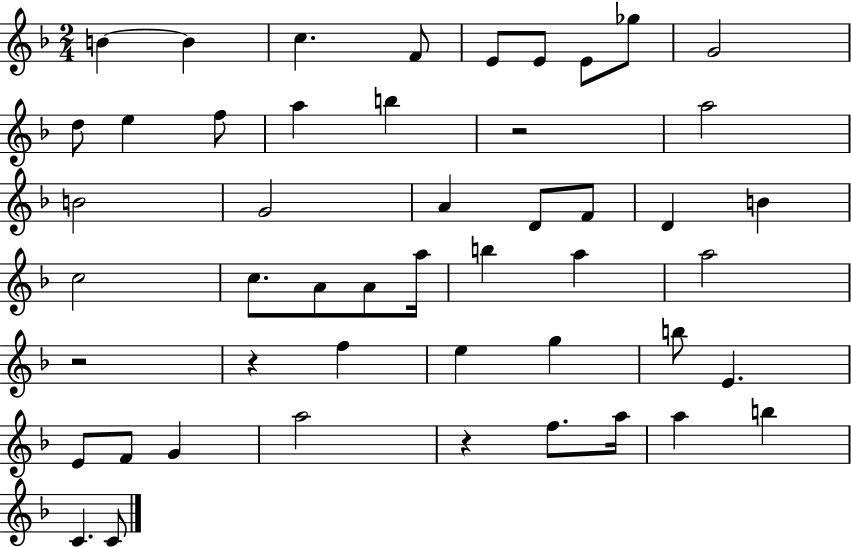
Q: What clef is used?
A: treble